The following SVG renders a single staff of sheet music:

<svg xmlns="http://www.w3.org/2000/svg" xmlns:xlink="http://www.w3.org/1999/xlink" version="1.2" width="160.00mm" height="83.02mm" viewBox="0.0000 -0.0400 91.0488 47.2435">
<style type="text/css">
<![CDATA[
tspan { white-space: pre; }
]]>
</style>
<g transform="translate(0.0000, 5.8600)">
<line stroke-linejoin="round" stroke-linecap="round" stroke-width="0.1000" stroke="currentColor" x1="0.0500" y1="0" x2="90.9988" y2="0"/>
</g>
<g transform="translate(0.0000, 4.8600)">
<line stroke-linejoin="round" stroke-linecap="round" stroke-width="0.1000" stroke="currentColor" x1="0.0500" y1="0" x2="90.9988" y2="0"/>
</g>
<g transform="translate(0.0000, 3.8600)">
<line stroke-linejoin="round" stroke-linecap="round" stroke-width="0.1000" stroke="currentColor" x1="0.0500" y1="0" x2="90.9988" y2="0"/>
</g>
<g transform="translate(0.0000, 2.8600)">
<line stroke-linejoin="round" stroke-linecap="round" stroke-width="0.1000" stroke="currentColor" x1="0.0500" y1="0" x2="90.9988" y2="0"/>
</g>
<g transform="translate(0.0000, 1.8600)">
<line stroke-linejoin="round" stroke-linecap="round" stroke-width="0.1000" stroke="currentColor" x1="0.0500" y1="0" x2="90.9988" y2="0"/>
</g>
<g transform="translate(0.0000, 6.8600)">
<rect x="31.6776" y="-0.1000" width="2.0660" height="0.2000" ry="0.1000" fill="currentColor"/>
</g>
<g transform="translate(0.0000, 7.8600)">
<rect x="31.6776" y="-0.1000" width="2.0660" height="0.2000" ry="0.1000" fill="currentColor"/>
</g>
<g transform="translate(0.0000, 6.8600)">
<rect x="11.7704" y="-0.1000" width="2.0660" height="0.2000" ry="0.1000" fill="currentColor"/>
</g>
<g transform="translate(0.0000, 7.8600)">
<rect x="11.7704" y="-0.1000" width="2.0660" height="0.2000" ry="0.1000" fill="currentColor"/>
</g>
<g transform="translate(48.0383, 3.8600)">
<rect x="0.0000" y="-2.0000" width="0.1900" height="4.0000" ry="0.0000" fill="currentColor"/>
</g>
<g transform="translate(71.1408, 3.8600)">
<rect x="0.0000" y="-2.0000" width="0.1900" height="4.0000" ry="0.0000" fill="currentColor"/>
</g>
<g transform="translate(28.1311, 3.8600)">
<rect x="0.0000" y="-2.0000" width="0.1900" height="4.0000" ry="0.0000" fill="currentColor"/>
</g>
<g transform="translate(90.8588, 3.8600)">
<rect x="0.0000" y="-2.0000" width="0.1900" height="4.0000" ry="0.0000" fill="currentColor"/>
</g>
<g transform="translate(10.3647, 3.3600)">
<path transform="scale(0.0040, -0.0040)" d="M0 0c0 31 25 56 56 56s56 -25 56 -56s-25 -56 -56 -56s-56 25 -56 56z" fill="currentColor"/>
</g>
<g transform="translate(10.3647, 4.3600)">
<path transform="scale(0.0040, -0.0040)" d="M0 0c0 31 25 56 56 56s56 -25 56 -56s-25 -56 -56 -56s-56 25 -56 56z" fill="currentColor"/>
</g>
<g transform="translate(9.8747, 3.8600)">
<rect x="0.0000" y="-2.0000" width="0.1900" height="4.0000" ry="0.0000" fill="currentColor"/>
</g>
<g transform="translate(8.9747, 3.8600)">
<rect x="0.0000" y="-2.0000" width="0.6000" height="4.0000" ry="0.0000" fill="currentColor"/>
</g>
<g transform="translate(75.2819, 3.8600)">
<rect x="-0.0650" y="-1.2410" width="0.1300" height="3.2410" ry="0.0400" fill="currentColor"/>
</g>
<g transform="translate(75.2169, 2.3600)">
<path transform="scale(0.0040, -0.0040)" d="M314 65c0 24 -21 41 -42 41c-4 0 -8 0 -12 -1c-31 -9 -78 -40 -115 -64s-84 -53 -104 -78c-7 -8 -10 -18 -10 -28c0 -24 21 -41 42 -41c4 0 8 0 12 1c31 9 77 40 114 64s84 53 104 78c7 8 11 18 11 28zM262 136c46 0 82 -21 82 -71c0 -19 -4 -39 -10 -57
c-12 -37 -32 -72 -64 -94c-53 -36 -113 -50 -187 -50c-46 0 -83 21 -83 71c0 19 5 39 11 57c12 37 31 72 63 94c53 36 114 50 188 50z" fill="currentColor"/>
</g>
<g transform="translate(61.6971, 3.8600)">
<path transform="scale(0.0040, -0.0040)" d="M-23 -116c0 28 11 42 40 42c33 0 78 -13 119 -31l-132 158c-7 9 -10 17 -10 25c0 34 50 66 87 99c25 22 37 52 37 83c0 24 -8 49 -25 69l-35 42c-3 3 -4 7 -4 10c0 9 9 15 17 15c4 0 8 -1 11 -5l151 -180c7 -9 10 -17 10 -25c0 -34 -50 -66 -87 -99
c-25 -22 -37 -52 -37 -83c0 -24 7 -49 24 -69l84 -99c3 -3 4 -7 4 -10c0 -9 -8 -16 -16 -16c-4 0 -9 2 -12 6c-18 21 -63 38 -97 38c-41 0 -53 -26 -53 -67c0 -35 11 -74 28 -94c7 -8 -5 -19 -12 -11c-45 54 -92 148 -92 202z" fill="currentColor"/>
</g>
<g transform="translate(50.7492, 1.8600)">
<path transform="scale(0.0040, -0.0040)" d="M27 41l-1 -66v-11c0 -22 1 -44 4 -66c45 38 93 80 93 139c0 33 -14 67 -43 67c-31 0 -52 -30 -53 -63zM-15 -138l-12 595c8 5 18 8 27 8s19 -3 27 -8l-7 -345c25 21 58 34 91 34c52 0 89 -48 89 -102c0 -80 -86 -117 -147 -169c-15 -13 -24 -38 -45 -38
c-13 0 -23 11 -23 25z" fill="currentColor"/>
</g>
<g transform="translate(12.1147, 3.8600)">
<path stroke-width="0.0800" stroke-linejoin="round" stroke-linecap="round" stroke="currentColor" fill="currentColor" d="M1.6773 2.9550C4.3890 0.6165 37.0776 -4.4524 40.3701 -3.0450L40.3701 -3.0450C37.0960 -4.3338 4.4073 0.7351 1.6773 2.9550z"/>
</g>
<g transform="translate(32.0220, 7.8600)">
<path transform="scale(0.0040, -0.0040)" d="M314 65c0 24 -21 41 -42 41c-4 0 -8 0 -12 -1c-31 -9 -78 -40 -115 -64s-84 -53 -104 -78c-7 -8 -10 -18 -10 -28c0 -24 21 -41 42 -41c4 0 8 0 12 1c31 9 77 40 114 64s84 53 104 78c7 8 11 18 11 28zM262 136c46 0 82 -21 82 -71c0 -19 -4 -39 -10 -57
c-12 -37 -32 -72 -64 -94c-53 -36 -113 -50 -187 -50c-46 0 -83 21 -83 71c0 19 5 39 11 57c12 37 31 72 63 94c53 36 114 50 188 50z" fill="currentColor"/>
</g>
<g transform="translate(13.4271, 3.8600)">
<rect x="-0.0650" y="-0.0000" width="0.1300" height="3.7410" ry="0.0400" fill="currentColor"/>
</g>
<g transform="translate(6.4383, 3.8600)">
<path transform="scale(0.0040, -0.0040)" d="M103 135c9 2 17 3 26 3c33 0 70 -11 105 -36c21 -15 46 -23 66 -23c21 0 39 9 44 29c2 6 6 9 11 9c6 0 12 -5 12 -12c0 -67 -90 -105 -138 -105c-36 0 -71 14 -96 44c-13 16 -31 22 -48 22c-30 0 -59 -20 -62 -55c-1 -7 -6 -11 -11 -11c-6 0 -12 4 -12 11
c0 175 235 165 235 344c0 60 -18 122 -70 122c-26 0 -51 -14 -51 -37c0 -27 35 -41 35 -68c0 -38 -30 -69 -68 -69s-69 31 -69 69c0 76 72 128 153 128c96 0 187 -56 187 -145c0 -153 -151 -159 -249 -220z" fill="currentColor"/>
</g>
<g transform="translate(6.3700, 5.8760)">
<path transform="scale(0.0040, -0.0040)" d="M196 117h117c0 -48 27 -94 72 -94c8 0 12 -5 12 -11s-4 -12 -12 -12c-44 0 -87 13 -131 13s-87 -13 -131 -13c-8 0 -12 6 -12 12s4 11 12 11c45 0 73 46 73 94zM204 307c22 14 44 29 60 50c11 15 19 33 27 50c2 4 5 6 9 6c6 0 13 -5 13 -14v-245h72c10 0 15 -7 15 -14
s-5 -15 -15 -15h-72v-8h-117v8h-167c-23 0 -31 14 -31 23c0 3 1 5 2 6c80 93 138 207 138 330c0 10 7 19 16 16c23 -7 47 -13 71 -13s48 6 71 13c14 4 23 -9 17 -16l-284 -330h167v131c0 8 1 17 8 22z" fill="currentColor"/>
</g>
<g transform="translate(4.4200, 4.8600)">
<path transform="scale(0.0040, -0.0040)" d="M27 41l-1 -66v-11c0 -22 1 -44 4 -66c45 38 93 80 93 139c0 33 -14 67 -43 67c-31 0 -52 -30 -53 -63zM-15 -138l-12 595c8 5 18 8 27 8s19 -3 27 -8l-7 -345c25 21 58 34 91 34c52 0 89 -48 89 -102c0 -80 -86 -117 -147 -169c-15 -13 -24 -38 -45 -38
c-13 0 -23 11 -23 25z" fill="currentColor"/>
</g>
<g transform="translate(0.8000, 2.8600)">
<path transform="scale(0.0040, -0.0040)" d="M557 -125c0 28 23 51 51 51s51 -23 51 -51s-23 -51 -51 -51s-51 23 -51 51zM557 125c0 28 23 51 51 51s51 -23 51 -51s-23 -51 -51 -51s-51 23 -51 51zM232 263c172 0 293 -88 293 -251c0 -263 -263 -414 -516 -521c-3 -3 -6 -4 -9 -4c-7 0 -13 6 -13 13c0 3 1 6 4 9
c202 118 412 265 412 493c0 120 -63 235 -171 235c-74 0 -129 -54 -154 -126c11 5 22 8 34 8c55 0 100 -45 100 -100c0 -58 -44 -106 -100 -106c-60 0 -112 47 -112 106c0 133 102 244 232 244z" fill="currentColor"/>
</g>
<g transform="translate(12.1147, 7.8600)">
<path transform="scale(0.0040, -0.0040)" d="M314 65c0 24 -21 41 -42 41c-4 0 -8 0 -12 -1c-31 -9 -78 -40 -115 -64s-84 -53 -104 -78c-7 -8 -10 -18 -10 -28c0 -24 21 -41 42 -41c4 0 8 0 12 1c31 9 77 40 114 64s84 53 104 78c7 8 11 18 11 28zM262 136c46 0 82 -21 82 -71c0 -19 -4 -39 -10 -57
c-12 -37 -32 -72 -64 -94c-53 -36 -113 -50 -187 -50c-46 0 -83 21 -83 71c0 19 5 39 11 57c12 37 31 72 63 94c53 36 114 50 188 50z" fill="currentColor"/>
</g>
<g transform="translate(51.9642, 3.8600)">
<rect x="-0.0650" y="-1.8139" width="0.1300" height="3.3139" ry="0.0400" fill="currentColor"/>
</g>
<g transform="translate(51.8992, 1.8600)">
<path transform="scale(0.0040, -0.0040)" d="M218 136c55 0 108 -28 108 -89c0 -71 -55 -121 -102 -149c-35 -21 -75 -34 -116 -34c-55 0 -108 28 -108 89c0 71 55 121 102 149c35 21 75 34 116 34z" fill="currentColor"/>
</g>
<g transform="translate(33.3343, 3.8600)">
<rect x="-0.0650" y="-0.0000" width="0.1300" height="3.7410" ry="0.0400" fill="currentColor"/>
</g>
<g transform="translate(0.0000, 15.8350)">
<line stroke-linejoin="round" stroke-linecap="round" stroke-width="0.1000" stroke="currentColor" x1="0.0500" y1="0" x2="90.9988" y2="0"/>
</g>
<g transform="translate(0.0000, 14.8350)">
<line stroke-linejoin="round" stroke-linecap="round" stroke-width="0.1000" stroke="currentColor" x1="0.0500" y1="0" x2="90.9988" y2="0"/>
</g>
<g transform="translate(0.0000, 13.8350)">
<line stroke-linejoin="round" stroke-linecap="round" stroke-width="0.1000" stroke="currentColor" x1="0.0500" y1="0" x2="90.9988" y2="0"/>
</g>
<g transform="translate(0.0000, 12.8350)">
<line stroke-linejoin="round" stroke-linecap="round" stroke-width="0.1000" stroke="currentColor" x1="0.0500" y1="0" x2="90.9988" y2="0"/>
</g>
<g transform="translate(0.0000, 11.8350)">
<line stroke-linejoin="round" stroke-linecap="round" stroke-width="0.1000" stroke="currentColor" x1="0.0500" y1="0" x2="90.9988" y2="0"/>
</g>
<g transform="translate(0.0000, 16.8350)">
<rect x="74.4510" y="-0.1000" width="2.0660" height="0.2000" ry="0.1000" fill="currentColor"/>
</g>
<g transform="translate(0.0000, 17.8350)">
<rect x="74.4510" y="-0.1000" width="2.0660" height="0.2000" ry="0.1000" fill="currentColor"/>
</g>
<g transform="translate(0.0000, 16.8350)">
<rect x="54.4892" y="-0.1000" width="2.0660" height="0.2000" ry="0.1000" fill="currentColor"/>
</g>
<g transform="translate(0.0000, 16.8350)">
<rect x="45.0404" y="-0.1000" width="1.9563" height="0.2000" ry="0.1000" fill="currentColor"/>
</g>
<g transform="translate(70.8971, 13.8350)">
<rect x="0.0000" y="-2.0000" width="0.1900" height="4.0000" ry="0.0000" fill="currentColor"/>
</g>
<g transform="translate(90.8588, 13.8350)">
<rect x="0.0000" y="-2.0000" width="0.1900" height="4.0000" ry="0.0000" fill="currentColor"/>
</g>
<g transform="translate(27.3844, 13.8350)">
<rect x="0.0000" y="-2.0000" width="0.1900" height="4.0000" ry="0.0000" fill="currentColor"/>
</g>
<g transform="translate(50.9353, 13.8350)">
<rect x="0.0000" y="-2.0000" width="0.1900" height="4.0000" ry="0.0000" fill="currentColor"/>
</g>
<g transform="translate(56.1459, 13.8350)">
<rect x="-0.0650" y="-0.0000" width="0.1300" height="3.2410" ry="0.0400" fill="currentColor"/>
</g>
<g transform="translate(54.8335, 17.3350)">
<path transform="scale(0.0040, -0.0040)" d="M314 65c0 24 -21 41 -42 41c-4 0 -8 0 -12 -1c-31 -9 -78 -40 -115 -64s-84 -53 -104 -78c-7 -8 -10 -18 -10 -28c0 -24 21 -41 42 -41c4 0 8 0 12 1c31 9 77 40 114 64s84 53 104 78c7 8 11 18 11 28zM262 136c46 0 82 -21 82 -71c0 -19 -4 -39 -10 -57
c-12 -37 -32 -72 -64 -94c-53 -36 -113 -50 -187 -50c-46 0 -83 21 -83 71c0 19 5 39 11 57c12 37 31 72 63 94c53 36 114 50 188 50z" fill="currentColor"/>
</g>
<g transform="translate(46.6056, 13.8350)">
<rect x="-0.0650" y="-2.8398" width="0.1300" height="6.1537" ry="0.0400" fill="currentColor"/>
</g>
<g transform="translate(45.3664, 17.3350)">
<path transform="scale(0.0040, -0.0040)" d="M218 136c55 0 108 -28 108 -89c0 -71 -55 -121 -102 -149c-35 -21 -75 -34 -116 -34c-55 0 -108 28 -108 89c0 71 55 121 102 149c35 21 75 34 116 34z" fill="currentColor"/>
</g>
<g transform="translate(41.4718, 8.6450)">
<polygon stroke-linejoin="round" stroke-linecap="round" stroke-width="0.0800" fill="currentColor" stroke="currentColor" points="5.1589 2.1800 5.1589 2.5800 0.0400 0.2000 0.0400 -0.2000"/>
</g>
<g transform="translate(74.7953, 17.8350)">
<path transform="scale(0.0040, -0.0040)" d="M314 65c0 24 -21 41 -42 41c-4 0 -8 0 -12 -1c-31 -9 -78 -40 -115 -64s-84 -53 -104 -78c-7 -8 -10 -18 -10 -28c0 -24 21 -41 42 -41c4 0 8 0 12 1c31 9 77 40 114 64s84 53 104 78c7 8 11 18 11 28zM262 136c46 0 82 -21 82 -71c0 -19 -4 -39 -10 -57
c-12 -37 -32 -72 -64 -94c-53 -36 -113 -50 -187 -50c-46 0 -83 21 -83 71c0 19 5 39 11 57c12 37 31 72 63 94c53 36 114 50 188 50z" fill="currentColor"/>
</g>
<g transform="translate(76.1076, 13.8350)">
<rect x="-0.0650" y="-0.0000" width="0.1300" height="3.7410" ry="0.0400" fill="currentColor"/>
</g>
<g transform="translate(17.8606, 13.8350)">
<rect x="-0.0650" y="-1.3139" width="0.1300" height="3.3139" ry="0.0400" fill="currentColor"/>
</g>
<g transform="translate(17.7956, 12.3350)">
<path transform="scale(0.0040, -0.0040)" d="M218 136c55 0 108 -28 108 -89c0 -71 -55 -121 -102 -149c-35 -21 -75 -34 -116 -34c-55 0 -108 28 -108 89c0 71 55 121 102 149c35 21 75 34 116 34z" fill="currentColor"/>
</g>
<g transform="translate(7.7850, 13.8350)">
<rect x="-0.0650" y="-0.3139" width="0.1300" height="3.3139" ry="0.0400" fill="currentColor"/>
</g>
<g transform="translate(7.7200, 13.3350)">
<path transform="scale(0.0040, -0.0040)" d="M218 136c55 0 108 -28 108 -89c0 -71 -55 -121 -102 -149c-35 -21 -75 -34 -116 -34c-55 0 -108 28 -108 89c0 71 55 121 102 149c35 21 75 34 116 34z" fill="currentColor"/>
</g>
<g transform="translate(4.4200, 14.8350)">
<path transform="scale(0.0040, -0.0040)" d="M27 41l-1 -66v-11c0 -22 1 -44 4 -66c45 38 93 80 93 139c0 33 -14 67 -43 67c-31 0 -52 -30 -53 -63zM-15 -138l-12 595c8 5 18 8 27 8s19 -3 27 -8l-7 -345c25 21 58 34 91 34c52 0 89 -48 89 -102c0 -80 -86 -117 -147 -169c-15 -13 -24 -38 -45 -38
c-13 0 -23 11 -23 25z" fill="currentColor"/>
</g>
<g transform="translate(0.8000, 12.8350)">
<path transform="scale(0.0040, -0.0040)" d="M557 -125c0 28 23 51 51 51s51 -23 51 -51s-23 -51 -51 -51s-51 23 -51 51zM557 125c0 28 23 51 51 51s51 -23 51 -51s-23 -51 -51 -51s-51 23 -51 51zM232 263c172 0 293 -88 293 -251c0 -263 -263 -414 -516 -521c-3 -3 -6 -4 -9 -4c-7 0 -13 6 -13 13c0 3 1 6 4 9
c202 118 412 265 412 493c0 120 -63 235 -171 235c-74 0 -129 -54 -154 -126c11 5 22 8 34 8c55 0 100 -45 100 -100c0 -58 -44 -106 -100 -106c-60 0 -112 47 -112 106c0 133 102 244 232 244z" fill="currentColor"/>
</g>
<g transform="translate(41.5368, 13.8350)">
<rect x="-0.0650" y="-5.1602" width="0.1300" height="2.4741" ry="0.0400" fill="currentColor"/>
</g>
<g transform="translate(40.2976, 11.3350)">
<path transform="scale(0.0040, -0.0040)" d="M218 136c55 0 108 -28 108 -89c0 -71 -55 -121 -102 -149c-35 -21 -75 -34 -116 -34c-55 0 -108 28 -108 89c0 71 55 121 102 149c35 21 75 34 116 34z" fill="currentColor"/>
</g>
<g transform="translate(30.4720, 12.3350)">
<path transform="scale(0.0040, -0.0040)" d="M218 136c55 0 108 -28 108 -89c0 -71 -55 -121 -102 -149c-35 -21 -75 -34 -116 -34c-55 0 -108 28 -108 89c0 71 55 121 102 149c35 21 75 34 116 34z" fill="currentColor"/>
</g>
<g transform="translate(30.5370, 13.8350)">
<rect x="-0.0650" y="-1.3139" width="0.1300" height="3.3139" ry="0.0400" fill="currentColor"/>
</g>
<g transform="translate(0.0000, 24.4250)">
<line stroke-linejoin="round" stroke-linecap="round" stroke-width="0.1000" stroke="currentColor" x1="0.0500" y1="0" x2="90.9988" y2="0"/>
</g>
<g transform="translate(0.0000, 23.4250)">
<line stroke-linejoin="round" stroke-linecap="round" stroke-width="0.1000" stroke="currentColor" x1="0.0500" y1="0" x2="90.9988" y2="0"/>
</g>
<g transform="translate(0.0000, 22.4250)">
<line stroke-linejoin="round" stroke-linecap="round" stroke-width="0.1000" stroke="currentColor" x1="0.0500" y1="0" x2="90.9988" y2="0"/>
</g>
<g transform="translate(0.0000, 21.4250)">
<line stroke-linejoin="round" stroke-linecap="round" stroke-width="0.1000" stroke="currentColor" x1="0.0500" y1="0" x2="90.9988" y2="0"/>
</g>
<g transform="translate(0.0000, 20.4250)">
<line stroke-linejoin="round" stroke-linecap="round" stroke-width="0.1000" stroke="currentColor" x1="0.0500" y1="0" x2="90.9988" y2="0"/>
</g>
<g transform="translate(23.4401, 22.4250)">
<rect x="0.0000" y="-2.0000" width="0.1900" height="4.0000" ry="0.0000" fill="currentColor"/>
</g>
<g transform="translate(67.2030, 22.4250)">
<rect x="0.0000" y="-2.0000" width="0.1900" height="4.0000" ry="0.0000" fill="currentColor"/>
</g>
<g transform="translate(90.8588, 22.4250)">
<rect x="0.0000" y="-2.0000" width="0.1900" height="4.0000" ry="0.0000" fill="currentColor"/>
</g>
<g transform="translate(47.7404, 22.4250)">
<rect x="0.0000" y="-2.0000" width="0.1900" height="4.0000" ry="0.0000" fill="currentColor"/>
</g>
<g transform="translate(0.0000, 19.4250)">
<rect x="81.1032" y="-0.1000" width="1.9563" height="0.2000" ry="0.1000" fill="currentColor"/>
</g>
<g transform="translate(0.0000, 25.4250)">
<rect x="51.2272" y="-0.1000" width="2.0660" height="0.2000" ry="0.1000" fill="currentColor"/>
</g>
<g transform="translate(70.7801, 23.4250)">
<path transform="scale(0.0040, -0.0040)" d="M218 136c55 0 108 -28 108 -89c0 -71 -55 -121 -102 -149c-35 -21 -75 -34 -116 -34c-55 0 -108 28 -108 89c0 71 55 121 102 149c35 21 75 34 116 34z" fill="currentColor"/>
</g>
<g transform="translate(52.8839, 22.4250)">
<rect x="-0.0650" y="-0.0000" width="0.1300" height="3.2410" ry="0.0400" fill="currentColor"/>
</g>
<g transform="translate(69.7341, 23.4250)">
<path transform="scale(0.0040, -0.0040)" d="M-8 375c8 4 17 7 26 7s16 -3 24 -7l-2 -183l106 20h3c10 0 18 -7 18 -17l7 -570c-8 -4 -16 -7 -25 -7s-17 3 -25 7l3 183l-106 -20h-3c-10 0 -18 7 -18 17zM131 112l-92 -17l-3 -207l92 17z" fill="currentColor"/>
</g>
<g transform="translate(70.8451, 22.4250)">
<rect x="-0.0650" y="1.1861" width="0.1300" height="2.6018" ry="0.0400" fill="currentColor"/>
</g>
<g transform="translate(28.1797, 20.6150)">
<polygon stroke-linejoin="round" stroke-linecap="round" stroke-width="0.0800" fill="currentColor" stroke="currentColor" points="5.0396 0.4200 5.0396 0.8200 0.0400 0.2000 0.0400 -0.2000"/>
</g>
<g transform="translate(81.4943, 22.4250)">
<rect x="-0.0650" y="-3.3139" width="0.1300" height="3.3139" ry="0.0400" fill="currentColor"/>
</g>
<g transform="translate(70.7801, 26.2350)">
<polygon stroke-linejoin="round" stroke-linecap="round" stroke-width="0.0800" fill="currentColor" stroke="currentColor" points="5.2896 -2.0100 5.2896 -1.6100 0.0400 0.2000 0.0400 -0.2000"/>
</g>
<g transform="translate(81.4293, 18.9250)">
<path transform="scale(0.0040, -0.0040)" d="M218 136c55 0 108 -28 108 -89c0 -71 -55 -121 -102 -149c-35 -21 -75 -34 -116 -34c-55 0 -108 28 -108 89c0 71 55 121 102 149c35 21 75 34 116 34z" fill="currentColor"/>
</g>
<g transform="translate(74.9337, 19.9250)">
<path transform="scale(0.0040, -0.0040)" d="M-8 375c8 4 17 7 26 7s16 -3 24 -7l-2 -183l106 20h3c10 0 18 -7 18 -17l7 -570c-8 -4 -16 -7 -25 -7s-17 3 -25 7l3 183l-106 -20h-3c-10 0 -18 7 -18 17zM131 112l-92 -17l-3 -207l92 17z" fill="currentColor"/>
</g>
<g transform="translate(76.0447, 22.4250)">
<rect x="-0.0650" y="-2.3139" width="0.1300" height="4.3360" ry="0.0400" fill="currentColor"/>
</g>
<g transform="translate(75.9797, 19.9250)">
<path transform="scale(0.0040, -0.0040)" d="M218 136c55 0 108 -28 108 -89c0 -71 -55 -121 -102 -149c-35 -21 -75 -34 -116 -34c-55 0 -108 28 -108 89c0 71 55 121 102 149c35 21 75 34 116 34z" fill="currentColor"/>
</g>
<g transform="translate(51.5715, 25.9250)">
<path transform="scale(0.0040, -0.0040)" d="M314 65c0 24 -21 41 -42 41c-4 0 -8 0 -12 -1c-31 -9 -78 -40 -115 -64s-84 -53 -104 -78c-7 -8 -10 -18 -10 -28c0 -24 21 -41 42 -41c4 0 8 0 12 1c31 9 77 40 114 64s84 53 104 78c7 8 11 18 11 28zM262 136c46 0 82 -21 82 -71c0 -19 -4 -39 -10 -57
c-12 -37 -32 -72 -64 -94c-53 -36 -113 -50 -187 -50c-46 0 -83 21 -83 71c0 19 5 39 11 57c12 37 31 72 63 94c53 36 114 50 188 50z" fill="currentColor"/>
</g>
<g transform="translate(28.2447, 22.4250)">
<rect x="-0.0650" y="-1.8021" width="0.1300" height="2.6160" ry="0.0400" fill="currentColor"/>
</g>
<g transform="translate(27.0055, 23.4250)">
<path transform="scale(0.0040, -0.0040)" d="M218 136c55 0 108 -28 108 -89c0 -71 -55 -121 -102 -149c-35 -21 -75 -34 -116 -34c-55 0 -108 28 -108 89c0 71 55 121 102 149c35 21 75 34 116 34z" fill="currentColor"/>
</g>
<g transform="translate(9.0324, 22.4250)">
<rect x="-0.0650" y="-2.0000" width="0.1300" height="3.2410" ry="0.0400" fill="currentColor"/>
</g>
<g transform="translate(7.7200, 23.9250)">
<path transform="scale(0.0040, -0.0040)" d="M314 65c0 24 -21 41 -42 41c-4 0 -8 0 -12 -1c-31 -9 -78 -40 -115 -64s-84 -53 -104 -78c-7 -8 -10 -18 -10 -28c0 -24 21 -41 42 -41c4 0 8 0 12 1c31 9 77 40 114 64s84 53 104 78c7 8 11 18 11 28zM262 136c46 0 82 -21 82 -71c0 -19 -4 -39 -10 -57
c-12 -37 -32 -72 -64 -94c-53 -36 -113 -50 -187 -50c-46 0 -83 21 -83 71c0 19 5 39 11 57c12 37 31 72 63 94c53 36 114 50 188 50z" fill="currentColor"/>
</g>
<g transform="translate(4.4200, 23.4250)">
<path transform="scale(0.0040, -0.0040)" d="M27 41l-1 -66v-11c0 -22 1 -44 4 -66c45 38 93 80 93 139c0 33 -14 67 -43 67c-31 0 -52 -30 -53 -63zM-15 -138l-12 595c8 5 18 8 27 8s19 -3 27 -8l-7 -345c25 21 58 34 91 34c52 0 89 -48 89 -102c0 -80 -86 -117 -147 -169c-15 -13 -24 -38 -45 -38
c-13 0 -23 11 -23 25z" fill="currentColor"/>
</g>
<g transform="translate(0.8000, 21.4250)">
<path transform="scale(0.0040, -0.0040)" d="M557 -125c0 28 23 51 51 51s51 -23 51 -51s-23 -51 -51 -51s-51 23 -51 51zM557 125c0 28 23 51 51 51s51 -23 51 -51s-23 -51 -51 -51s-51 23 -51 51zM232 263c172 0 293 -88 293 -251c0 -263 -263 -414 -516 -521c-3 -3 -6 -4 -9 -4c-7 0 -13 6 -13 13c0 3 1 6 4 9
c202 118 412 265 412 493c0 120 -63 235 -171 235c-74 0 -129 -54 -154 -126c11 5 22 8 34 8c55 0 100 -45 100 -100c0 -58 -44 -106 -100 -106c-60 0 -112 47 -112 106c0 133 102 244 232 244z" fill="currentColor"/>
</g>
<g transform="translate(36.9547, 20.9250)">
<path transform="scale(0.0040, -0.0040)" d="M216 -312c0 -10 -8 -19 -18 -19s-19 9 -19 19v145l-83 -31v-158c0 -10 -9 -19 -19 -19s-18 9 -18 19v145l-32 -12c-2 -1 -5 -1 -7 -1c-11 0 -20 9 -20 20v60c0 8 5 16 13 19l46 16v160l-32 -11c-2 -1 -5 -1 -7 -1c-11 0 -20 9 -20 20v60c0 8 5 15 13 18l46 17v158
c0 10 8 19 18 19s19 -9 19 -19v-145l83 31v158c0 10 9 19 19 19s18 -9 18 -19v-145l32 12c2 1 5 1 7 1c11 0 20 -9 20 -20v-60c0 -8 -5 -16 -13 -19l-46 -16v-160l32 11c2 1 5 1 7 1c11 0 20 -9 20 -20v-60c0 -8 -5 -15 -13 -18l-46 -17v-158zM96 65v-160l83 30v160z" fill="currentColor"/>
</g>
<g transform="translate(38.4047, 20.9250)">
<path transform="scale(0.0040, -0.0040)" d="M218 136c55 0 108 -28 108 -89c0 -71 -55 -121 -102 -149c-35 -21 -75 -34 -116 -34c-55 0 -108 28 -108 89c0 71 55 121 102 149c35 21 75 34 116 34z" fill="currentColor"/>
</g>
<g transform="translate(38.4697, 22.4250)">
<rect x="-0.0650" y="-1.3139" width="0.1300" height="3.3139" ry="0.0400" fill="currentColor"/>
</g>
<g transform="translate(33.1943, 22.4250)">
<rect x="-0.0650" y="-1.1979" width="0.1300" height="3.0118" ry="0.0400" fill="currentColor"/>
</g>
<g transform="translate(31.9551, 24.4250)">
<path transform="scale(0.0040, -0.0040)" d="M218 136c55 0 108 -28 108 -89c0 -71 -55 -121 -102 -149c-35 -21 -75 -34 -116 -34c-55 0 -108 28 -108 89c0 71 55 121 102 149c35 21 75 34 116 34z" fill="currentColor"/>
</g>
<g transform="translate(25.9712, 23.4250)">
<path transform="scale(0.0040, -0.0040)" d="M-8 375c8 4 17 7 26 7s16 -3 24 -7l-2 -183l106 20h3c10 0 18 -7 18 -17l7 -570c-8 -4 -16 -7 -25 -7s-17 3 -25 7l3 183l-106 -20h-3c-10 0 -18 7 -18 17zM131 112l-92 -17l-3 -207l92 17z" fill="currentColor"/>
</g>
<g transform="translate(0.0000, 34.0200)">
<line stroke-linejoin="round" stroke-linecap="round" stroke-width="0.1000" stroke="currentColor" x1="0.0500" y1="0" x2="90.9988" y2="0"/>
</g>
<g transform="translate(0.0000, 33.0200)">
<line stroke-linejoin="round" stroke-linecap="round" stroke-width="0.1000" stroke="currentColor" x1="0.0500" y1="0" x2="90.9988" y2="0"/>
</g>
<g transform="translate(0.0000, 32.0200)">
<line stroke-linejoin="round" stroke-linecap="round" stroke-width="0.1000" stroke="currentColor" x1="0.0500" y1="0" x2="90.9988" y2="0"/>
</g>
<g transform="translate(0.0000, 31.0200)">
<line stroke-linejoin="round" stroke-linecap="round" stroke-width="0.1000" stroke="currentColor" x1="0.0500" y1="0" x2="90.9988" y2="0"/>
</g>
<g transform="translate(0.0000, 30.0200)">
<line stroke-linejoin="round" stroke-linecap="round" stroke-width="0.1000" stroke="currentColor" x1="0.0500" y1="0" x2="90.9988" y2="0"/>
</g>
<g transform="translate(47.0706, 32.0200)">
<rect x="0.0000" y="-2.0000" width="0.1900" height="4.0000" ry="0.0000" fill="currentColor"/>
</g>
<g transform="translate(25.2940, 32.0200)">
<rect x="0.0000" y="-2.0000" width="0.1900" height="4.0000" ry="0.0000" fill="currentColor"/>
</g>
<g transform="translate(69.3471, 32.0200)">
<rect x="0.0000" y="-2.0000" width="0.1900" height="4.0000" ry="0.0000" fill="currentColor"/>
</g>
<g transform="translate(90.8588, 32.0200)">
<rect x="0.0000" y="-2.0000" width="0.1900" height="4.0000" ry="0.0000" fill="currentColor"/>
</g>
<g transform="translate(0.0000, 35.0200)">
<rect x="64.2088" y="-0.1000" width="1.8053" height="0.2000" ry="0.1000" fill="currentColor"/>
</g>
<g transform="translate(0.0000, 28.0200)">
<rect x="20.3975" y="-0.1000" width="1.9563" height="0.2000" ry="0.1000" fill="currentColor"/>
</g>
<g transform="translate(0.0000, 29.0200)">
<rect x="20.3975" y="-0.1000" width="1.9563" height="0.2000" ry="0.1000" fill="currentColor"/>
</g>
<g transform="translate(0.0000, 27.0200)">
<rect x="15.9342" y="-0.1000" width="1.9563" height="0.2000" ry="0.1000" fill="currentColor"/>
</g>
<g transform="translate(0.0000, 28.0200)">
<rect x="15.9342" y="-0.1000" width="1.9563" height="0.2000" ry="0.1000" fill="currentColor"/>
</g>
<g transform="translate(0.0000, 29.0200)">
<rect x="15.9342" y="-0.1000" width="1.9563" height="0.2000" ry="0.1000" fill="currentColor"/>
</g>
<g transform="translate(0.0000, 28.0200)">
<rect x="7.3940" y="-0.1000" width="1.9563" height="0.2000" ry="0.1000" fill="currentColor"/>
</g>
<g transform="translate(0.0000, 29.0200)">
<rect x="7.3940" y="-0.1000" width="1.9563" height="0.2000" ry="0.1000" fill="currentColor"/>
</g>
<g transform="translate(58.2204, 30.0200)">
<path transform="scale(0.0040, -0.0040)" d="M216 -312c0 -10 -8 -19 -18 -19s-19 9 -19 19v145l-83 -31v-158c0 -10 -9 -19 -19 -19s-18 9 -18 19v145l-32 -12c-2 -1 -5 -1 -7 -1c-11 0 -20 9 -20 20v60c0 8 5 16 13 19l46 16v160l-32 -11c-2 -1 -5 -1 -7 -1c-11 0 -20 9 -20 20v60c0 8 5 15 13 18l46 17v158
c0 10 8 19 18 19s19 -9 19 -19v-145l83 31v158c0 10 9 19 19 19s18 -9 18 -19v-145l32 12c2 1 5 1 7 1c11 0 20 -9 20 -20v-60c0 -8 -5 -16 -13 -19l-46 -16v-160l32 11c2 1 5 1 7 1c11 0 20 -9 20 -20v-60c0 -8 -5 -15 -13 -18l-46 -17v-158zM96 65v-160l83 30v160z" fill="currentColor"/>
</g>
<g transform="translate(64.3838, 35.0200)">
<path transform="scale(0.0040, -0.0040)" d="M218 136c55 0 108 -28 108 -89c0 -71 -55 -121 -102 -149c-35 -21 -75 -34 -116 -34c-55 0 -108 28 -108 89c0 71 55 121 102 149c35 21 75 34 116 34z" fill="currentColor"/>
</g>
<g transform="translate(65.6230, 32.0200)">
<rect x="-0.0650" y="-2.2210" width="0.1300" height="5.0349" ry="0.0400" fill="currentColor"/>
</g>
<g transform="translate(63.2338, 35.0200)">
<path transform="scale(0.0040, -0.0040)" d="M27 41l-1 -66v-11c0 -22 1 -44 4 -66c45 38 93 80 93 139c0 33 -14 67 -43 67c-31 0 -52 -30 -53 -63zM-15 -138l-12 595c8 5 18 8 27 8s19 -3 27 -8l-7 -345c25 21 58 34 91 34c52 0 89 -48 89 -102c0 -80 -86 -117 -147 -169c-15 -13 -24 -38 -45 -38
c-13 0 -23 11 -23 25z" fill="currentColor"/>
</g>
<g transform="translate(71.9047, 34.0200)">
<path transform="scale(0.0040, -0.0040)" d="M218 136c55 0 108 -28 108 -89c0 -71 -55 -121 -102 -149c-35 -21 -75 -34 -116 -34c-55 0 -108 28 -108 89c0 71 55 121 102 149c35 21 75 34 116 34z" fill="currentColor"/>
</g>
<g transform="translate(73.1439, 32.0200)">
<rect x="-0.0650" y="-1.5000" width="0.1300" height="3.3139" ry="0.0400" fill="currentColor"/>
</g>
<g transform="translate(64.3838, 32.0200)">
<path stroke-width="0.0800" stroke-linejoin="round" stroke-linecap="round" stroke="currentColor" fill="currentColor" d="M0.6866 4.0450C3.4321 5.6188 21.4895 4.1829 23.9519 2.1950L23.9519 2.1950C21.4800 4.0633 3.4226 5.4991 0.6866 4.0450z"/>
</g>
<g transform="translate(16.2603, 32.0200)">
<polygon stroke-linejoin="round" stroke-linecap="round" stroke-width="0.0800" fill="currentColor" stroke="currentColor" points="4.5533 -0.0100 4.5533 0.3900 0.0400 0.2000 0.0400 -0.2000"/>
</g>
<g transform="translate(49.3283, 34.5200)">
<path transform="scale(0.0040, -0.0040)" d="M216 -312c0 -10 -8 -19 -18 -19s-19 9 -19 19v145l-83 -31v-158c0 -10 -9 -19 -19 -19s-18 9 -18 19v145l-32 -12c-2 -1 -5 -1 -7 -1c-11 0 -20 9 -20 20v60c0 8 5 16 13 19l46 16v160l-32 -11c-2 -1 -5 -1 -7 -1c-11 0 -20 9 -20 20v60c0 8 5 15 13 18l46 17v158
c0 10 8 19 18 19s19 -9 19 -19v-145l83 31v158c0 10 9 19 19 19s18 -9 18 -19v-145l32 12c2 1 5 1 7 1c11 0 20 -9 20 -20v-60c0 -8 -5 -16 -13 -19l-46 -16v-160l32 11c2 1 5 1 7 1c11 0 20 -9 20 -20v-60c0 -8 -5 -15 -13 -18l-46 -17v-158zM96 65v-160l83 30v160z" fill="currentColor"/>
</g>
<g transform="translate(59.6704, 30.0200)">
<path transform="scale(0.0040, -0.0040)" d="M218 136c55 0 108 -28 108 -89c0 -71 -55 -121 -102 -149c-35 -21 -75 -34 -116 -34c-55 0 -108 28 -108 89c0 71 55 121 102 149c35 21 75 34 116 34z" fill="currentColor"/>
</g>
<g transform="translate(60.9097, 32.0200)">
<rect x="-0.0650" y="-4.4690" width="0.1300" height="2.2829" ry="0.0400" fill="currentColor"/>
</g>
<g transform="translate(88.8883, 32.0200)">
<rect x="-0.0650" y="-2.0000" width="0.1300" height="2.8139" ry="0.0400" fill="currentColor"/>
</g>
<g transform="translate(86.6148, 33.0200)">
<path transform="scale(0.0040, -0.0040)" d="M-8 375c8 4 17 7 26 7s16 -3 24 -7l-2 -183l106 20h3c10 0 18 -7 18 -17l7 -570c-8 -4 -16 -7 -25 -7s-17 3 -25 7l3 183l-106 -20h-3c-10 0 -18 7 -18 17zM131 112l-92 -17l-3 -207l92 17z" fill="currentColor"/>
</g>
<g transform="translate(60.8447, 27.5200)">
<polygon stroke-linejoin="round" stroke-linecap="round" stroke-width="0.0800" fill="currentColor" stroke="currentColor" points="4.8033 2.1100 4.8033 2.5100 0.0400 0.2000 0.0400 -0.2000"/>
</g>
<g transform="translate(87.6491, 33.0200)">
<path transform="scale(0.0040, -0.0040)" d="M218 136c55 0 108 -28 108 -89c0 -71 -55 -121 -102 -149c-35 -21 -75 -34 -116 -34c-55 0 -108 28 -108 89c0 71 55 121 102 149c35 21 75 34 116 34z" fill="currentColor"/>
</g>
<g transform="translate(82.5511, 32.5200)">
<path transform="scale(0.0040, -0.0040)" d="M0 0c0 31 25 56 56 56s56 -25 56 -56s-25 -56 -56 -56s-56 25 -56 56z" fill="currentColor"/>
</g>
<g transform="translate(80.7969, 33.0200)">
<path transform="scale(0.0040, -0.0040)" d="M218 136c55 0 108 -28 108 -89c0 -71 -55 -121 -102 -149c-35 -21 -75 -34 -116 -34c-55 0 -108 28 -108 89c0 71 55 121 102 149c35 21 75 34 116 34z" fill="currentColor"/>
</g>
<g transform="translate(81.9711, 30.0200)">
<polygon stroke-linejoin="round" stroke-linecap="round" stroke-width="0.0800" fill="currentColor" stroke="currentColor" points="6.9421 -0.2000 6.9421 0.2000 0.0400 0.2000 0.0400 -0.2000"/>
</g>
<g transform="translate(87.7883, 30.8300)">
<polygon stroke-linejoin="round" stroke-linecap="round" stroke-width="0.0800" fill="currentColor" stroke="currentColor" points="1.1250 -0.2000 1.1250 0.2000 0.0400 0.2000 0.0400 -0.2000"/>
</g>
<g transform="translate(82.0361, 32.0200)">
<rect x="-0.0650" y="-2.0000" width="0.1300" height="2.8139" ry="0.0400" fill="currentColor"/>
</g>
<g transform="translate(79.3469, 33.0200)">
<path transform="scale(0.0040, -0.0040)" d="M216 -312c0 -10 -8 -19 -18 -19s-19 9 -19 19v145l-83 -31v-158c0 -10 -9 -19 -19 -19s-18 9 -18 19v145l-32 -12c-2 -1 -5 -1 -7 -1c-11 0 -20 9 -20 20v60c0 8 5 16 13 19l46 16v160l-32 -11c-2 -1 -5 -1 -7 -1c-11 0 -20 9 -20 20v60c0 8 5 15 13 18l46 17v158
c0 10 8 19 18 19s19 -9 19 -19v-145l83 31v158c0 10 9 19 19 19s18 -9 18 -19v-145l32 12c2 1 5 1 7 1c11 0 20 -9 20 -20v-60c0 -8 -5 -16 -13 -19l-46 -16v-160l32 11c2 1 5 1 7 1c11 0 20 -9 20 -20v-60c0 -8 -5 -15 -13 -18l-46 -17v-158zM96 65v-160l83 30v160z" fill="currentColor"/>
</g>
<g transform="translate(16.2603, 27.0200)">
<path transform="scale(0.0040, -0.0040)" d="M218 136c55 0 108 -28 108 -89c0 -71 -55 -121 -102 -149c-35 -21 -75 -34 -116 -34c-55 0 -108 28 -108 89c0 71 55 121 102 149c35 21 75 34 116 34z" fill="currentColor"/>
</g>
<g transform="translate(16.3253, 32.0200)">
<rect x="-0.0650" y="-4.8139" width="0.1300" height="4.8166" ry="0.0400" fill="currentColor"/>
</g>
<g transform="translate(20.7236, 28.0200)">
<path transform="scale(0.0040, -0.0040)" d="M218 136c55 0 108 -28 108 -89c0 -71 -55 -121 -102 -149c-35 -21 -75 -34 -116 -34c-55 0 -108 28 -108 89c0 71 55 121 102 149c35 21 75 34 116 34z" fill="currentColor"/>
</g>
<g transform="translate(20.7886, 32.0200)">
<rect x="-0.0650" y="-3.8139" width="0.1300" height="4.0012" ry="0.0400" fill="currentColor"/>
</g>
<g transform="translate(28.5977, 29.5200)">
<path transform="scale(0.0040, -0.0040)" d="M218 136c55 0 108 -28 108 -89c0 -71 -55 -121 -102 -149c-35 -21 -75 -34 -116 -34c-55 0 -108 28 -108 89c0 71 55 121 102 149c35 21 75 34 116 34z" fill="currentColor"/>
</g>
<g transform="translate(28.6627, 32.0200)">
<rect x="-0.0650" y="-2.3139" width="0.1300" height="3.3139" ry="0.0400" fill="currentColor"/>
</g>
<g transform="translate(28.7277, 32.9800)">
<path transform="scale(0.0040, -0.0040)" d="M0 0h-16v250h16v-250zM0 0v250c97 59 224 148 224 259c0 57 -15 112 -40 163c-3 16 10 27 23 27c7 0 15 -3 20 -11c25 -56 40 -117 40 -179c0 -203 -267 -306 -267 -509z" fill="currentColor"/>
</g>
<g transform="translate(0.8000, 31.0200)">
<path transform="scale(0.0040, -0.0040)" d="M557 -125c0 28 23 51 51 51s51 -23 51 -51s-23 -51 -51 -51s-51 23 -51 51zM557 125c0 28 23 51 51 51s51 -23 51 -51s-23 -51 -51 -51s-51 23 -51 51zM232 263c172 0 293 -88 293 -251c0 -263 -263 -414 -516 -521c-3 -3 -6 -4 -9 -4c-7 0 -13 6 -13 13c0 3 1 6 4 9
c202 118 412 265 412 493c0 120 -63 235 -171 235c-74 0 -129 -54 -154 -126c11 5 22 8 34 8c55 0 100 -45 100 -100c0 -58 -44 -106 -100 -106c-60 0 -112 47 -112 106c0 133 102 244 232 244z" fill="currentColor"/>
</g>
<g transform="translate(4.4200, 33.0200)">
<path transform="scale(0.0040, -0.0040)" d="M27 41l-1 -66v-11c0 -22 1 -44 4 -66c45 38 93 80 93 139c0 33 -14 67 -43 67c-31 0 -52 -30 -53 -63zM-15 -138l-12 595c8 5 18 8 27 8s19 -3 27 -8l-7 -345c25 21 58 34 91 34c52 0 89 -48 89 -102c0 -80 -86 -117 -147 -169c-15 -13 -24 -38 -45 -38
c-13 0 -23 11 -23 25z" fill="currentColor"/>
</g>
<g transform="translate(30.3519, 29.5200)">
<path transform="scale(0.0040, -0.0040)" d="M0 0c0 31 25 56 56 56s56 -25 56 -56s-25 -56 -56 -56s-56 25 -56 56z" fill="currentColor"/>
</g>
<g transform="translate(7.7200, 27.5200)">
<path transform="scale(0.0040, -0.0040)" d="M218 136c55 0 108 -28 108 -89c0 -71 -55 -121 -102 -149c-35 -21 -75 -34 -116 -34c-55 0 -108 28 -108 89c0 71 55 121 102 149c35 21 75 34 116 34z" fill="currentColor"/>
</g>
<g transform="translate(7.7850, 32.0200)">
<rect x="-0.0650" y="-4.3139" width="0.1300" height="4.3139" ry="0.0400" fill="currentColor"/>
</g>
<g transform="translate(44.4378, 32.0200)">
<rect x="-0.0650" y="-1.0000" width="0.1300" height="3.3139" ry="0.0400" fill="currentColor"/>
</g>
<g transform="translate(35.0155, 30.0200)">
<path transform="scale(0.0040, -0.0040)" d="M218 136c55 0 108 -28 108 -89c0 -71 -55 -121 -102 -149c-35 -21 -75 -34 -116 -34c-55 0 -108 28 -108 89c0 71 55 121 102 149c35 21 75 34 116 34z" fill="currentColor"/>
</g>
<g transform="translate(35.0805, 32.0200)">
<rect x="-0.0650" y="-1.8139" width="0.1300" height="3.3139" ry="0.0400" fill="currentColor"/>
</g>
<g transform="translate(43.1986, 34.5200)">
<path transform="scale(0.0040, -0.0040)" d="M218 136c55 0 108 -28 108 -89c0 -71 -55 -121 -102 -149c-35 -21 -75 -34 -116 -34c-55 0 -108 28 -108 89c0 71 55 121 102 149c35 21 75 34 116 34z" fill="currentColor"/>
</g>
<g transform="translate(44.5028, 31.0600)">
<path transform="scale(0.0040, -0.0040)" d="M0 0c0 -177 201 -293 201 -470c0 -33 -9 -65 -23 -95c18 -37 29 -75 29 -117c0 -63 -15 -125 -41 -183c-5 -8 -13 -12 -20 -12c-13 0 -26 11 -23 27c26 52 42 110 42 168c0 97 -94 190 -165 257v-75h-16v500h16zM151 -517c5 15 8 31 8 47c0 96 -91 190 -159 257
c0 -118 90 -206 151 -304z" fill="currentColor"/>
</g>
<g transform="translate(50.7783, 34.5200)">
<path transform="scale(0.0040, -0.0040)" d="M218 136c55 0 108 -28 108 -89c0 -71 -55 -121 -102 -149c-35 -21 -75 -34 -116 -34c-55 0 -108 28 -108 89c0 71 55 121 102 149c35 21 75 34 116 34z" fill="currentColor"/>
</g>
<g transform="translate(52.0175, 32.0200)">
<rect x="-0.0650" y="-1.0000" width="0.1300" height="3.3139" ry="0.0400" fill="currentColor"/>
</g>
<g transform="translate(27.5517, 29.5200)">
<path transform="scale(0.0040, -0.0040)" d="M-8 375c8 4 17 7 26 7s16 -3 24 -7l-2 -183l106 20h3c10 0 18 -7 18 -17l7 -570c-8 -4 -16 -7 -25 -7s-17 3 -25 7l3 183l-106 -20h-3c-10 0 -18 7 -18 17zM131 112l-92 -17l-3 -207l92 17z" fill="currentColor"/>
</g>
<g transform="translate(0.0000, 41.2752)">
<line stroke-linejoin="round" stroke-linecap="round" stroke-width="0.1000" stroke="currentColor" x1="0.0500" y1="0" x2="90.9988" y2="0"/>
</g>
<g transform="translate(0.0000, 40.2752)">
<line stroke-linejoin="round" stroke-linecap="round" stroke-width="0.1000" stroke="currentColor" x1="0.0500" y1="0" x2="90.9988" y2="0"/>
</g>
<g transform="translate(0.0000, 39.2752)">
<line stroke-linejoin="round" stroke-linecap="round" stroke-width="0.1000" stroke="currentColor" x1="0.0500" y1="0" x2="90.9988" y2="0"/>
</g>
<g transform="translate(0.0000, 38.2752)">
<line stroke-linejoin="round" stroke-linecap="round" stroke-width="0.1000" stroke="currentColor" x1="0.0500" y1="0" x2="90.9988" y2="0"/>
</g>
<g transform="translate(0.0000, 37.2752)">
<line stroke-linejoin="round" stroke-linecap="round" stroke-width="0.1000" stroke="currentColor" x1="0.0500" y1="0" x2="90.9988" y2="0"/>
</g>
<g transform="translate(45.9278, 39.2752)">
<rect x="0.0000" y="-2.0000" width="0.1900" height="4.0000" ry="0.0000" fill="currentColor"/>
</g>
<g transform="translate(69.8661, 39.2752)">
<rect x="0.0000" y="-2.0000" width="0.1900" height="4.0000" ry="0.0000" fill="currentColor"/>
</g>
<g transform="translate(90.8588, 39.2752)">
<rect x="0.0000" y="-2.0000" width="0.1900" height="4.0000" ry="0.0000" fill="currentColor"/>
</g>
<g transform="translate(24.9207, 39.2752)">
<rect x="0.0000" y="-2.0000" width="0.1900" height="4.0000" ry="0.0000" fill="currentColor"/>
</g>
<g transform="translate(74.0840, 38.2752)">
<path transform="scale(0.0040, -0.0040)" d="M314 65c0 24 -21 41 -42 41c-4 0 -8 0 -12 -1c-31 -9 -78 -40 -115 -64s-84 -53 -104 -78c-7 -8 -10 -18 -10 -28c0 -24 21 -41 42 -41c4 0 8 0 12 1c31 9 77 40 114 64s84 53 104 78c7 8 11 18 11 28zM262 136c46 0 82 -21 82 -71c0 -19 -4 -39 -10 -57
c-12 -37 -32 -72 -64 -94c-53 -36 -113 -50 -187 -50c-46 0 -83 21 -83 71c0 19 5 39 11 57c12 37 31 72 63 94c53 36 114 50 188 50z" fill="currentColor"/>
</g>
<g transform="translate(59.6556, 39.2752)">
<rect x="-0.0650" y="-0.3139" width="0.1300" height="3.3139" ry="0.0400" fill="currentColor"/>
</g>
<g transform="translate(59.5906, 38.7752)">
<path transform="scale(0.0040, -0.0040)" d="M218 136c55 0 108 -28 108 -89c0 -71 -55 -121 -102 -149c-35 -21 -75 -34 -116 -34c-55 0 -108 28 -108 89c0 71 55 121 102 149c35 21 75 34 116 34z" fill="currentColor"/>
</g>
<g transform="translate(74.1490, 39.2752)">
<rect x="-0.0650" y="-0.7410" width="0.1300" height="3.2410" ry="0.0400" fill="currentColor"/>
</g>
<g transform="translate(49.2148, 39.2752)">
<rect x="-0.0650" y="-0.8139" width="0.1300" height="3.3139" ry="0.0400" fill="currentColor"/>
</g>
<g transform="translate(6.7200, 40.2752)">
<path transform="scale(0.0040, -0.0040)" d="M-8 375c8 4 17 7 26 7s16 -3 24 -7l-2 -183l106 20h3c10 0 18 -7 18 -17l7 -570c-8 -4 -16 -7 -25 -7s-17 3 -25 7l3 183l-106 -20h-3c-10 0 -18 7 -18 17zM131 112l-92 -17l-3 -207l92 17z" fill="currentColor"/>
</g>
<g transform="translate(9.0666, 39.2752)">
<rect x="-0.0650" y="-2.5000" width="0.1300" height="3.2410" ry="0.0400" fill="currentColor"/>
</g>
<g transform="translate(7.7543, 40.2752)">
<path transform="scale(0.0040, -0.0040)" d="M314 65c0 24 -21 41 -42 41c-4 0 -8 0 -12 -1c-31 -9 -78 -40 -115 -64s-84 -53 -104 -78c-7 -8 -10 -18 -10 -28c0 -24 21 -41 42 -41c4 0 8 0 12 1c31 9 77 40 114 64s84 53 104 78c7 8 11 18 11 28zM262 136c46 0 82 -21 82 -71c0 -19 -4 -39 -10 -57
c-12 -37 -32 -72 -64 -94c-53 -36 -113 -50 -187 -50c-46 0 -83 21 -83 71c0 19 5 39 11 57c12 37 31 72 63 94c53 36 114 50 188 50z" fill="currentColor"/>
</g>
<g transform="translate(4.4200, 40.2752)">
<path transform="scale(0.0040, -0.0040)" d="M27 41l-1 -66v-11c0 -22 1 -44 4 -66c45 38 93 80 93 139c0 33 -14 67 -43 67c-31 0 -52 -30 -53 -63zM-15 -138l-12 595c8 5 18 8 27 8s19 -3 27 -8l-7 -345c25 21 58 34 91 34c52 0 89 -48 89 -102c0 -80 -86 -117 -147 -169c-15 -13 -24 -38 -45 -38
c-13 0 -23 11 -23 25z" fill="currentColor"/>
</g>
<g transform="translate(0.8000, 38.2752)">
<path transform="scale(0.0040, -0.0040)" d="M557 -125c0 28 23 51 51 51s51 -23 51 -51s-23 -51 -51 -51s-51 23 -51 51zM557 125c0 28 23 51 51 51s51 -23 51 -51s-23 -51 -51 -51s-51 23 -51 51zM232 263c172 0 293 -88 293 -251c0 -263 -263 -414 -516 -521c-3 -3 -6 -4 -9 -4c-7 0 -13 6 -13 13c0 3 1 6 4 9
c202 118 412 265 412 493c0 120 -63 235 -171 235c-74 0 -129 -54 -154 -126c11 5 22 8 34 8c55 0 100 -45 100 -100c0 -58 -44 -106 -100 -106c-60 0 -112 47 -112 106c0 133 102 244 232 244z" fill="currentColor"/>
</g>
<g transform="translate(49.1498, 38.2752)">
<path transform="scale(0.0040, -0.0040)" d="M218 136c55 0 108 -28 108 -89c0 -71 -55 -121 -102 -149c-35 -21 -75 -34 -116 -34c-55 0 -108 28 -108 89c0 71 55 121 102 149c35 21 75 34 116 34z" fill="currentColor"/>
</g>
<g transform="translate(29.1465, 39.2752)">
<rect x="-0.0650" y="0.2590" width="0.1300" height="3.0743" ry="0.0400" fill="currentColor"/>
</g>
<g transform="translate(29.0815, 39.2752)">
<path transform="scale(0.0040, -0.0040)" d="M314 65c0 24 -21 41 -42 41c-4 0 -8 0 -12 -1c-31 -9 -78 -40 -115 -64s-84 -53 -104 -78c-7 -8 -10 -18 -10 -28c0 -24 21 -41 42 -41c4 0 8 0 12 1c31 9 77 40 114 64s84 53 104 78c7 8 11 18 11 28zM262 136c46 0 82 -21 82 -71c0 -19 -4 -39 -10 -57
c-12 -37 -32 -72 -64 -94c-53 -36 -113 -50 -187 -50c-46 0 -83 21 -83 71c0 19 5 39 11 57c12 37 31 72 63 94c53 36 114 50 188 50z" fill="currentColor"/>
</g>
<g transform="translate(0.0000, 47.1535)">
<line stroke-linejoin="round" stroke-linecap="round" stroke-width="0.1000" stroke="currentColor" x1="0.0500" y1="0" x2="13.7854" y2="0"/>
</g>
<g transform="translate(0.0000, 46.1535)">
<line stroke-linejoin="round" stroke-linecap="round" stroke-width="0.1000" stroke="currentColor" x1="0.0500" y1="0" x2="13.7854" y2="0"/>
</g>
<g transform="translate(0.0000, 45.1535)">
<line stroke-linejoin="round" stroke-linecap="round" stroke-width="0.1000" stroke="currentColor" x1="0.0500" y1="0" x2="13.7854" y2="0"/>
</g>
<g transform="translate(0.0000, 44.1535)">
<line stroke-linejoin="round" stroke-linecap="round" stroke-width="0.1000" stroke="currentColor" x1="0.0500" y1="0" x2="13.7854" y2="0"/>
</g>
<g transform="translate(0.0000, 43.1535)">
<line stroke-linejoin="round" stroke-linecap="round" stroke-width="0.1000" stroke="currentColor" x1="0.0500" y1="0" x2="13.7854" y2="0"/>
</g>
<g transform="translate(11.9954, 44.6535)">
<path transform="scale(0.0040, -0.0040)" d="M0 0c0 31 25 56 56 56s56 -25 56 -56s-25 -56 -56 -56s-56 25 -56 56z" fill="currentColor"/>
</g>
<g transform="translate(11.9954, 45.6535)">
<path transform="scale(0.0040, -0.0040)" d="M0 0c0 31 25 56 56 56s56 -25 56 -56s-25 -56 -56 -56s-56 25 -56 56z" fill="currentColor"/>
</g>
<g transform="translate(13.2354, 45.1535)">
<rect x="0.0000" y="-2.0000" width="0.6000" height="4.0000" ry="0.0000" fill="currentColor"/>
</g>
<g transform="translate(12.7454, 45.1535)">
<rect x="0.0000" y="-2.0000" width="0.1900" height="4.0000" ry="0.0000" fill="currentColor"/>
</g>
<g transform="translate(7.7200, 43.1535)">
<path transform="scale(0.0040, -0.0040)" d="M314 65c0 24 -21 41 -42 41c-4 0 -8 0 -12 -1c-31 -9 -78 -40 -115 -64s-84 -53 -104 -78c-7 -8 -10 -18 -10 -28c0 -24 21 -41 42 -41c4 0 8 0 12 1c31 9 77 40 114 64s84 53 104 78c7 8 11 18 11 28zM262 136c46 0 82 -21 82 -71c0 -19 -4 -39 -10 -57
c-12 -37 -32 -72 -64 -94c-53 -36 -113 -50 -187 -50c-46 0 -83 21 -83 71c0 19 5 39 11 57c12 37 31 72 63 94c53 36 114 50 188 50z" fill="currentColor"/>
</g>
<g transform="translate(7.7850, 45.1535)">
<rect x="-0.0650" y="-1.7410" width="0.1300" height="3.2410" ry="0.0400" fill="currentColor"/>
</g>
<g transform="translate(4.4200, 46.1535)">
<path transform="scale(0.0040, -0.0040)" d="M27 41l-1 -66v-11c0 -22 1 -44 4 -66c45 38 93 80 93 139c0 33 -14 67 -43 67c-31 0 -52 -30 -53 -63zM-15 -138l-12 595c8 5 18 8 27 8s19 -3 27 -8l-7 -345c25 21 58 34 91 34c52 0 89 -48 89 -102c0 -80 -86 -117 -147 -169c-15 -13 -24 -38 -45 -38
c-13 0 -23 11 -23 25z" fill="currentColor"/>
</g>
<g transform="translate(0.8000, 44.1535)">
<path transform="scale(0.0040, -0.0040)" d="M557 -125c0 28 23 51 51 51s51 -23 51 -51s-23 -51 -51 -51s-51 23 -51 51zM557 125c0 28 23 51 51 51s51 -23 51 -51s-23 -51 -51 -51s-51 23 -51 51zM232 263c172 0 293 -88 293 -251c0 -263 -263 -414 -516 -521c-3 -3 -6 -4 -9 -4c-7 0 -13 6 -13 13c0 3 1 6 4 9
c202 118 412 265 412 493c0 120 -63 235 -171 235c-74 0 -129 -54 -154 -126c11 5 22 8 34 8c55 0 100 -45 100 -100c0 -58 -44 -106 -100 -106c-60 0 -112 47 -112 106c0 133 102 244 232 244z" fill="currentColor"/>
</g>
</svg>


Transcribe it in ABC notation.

X:1
T:
M:2/4
L:1/8
K:F clef=bass
|: (C,,4 | C,,4 | _A,2) z2 | G,4 |
E,2 G,2 | G,2 B, D,, | D,,4 | C,,4 |
A,,4 | =B,, G,, ^G,2 | D,,4 | =B,, =B, D2 |
F2 G E | =B,3/2 A,2 F,,/2 | ^F,,2 ^A, (_E,, | G,,2 ^B,,3/2 =B,,/2) |
=B,,4 | D,4 | F,2 E,2 | F,4 |
A,4 :|